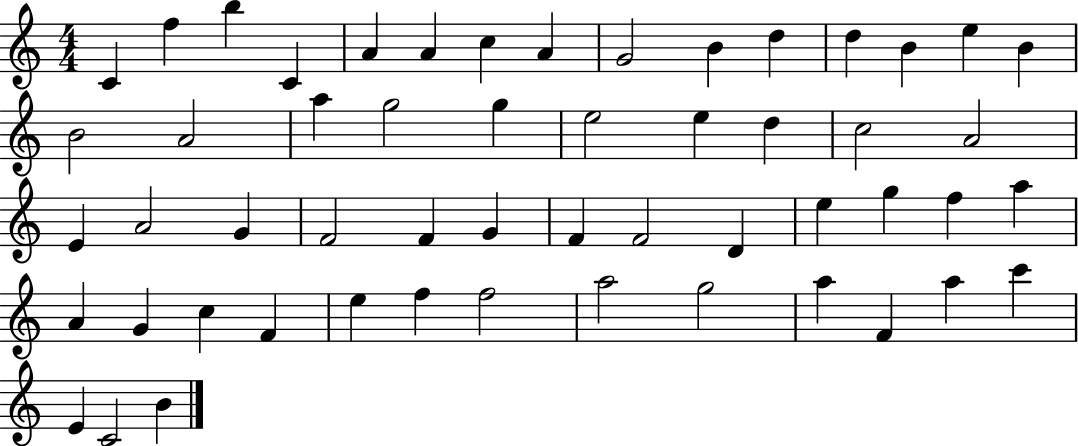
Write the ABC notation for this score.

X:1
T:
M:4/4
L:1/8
K:C
C2 f2 b2 C2 | A2 A2 c2 A2 | G4 B2 d2 | d2 B2 e2 B2 |
B4 A4 | a2 g4 g2 | e4 e2 d2 | c4 A4 |
E2 A4 G2 | F4 F2 G2 | F2 F4 D2 | e2 g2 f2 a2 |
A2 G2 c2 F2 | e2 f2 f4 | a4 g4 | a2 F2 a2 c'2 |
E2 C4 B2 |]